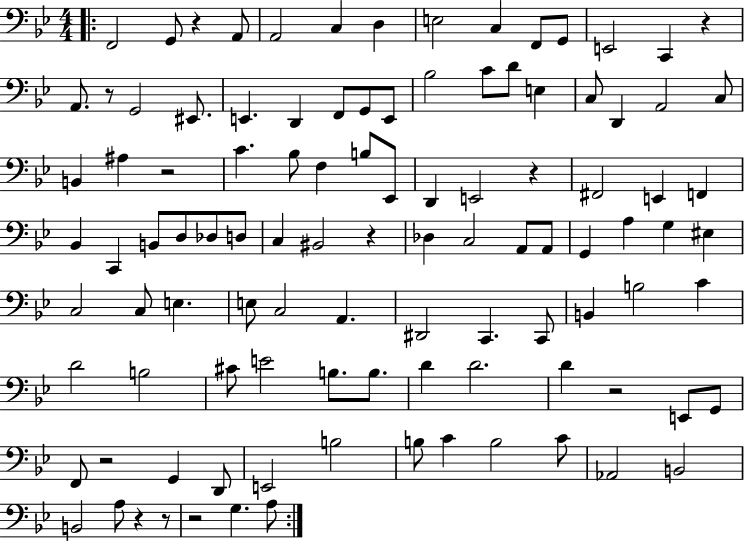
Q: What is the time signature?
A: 4/4